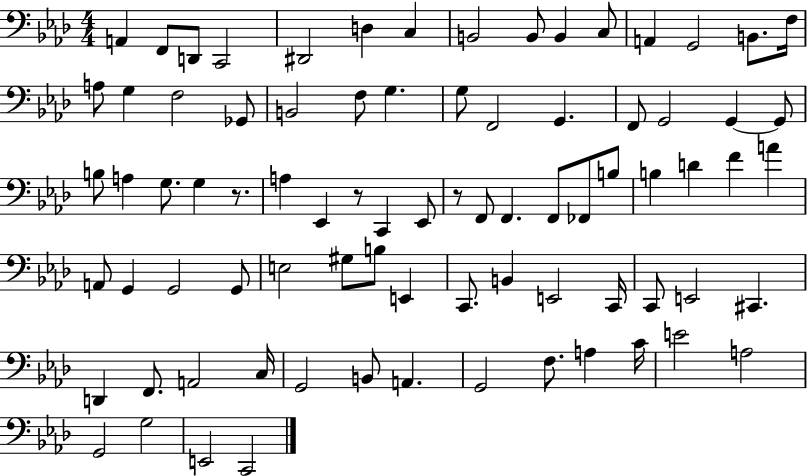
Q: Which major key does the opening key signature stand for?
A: Ab major